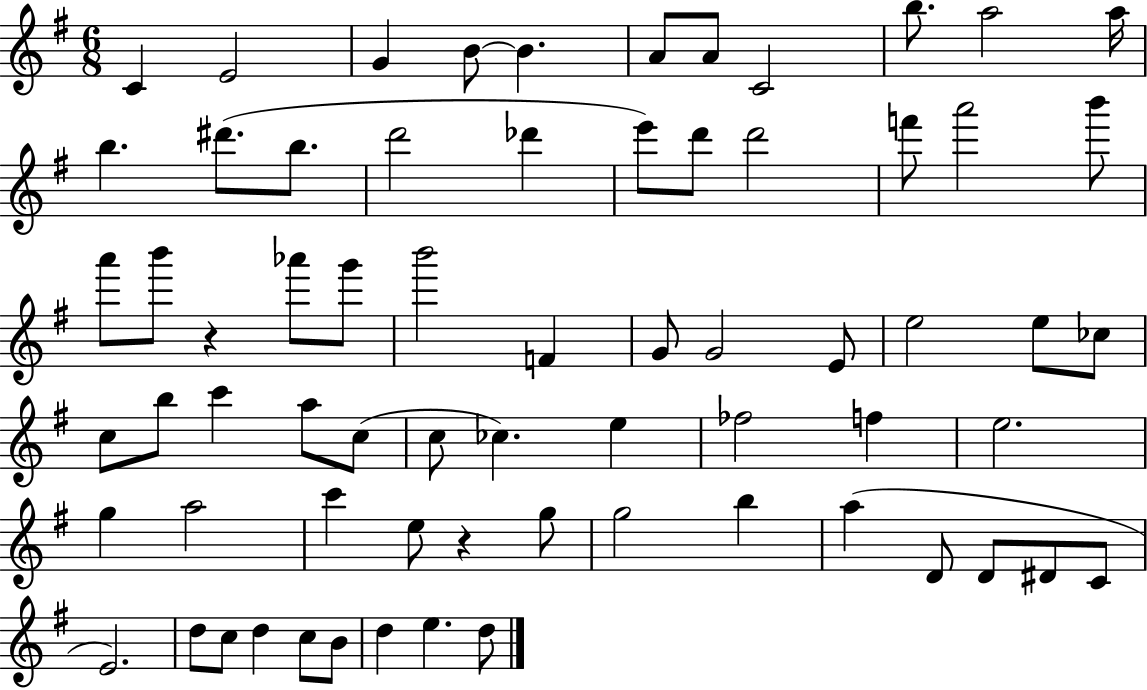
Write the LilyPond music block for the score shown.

{
  \clef treble
  \numericTimeSignature
  \time 6/8
  \key g \major
  c'4 e'2 | g'4 b'8~ b'4. | a'8 a'8 c'2 | b''8. a''2 a''16 | \break b''4. dis'''8.( b''8. | d'''2 des'''4 | e'''8) d'''8 d'''2 | f'''8 a'''2 b'''8 | \break a'''8 b'''8 r4 aes'''8 g'''8 | b'''2 f'4 | g'8 g'2 e'8 | e''2 e''8 ces''8 | \break c''8 b''8 c'''4 a''8 c''8( | c''8 ces''4.) e''4 | fes''2 f''4 | e''2. | \break g''4 a''2 | c'''4 e''8 r4 g''8 | g''2 b''4 | a''4( d'8 d'8 dis'8 c'8 | \break e'2.) | d''8 c''8 d''4 c''8 b'8 | d''4 e''4. d''8 | \bar "|."
}